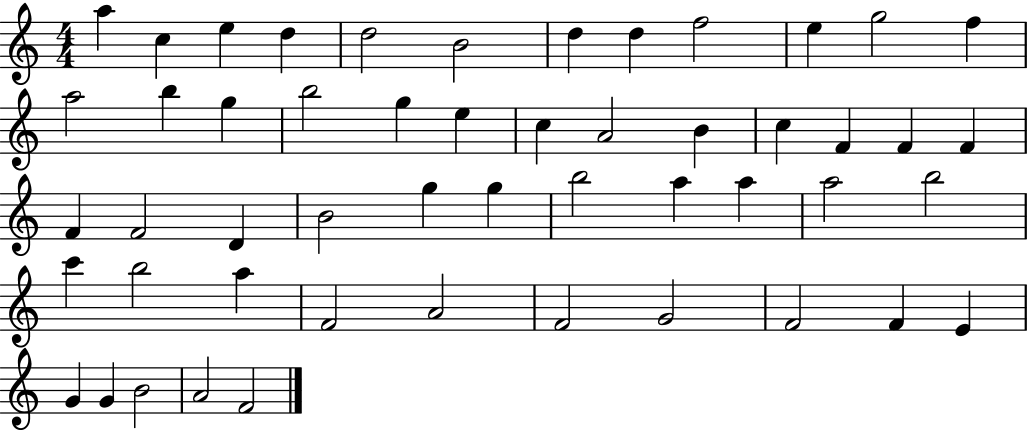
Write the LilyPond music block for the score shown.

{
  \clef treble
  \numericTimeSignature
  \time 4/4
  \key c \major
  a''4 c''4 e''4 d''4 | d''2 b'2 | d''4 d''4 f''2 | e''4 g''2 f''4 | \break a''2 b''4 g''4 | b''2 g''4 e''4 | c''4 a'2 b'4 | c''4 f'4 f'4 f'4 | \break f'4 f'2 d'4 | b'2 g''4 g''4 | b''2 a''4 a''4 | a''2 b''2 | \break c'''4 b''2 a''4 | f'2 a'2 | f'2 g'2 | f'2 f'4 e'4 | \break g'4 g'4 b'2 | a'2 f'2 | \bar "|."
}